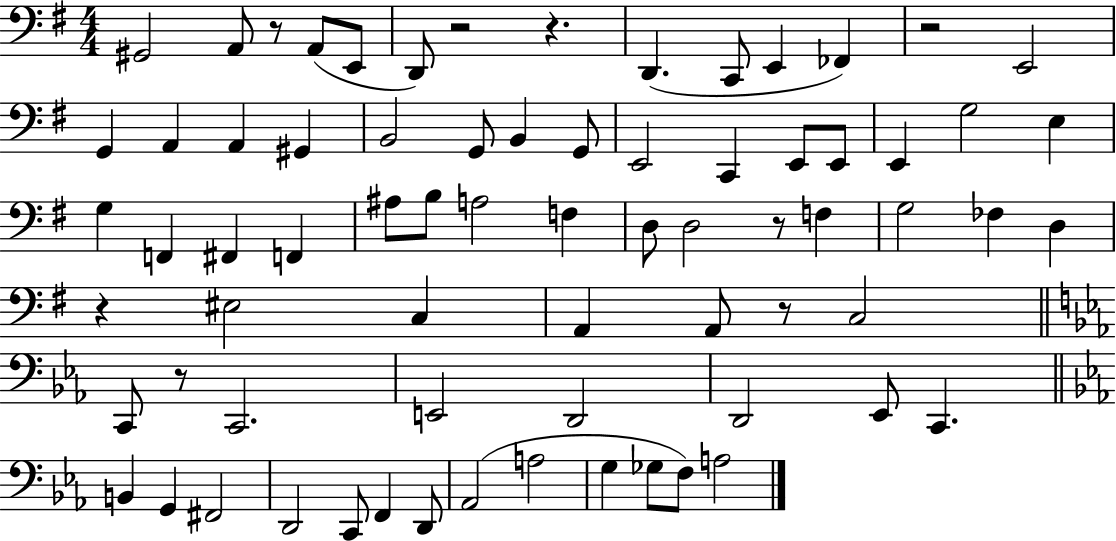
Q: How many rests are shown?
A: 8